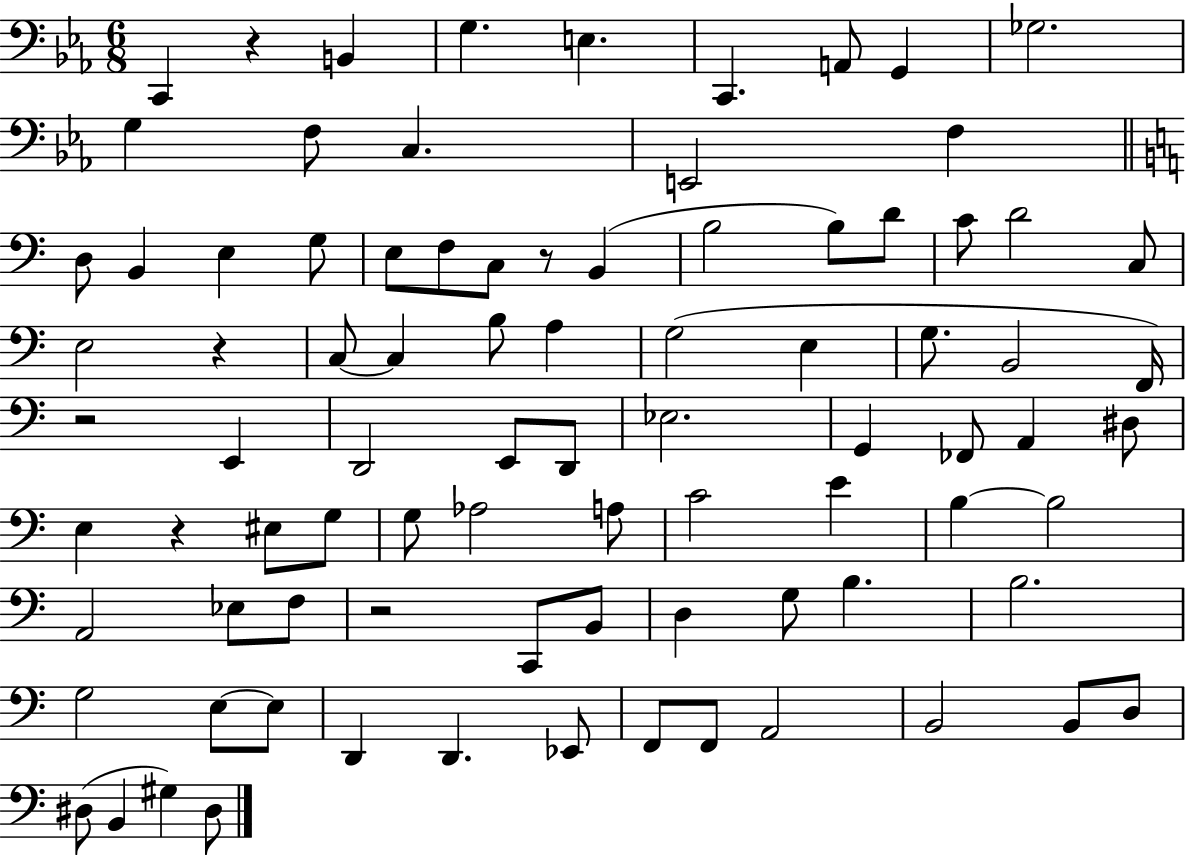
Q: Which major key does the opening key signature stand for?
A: Eb major